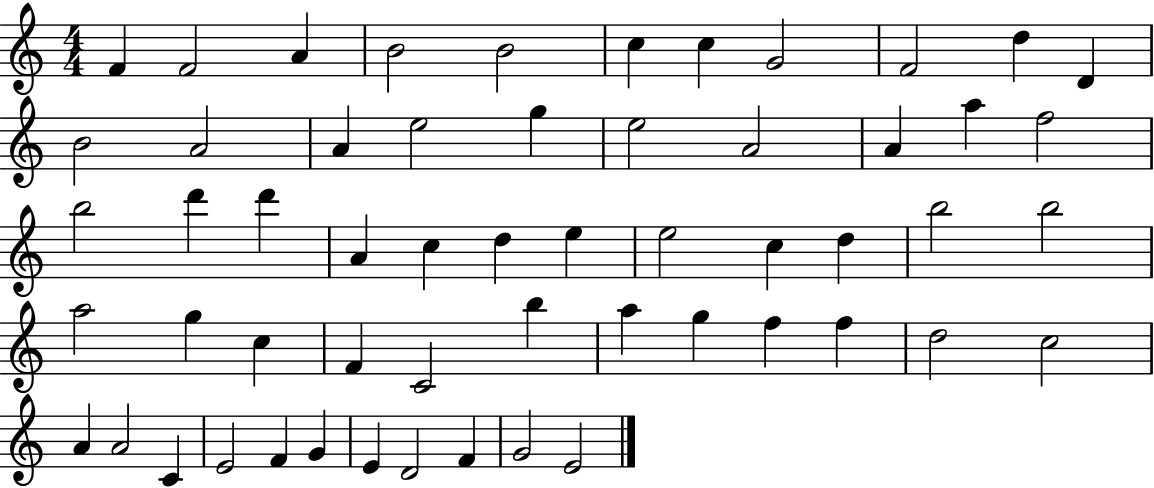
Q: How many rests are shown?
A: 0